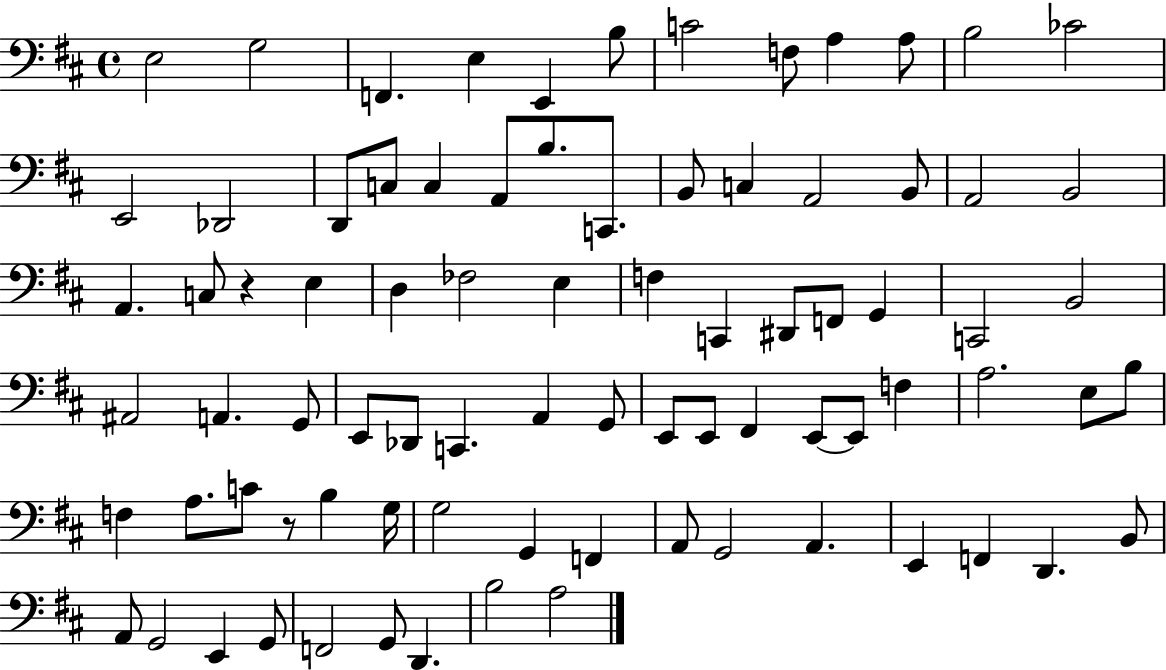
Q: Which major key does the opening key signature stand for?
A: D major